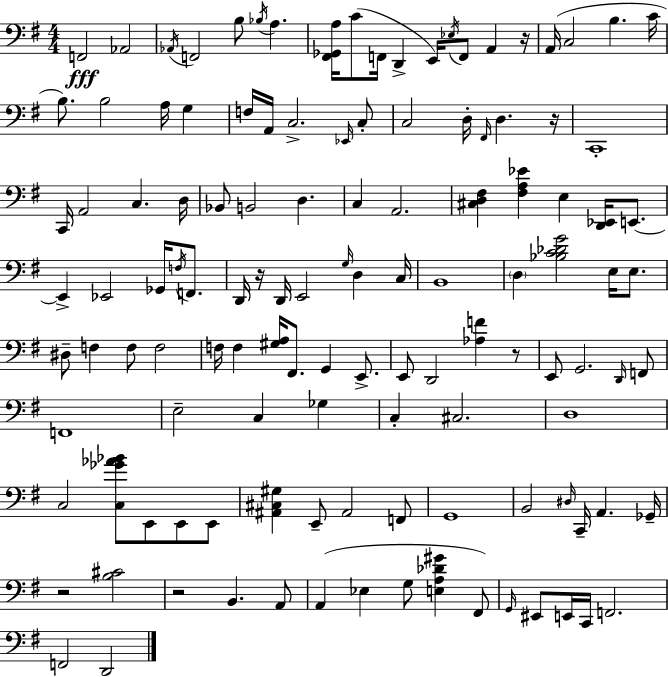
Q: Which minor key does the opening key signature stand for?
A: E minor